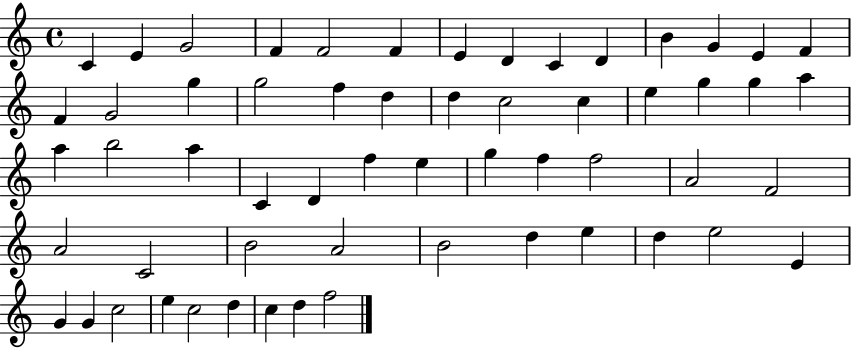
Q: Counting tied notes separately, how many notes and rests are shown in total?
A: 58